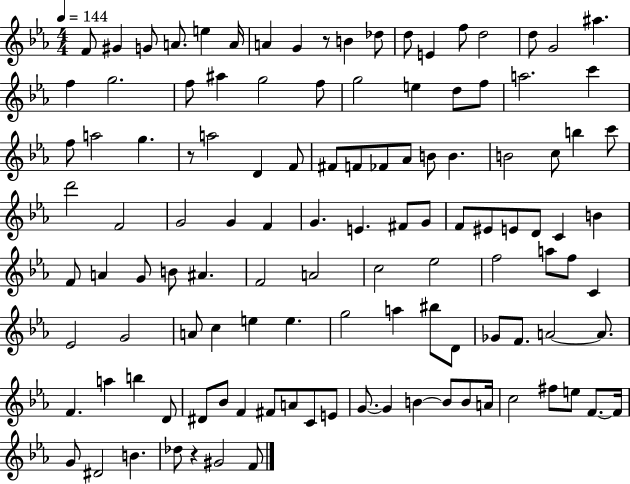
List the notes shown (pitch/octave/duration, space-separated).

F4/e G#4/q G4/e A4/e. E5/q A4/s A4/q G4/q R/e B4/q Db5/e D5/e E4/q F5/e D5/h D5/e G4/h A#5/q. F5/q G5/h. F5/e A#5/q G5/h F5/e G5/h E5/q D5/e F5/e A5/h. C6/q F5/e A5/h G5/q. R/e A5/h D4/q F4/e F#4/e F4/e Fb4/e Ab4/e B4/e B4/q. B4/h C5/e B5/q C6/e D6/h F4/h G4/h G4/q F4/q G4/q. E4/q. F#4/e G4/e F4/e E#4/e E4/e D4/e C4/q B4/q F4/e A4/q G4/e B4/e A#4/q. F4/h A4/h C5/h Eb5/h F5/h A5/e F5/e C4/q Eb4/h G4/h A4/e C5/q E5/q E5/q. G5/h A5/q B#5/e D4/e Gb4/e F4/e. A4/h A4/e. F4/q. A5/q B5/q D4/e D#4/e Bb4/e F4/q F#4/e A4/e C4/e E4/e G4/e. G4/q B4/q B4/e B4/e A4/s C5/h F#5/e E5/e F4/e. F4/s G4/e D#4/h B4/q. Db5/e R/q G#4/h F4/e